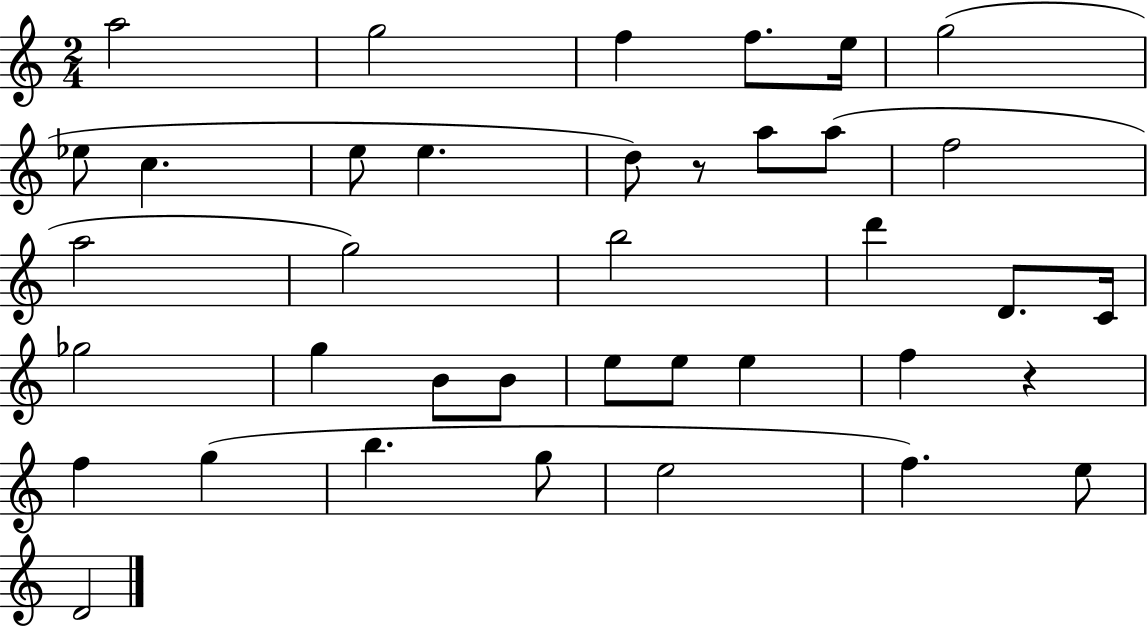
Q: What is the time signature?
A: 2/4